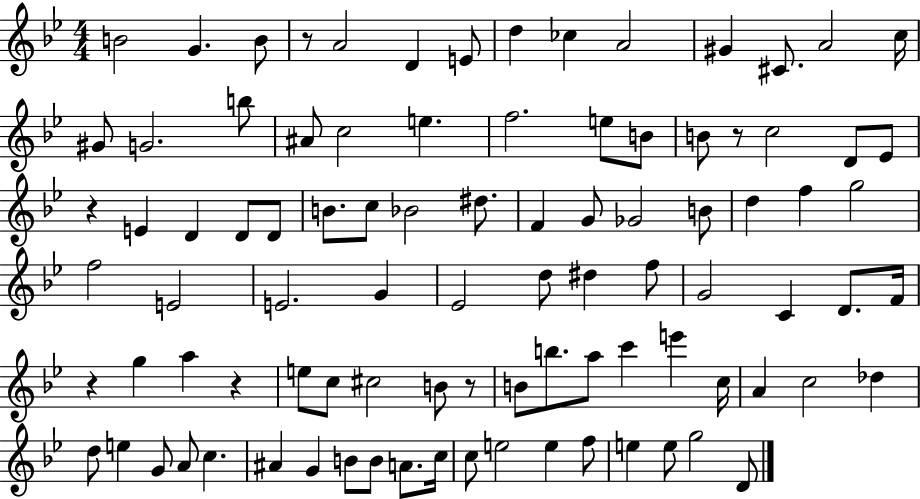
B4/h G4/q. B4/e R/e A4/h D4/q E4/e D5/q Cb5/q A4/h G#4/q C#4/e. A4/h C5/s G#4/e G4/h. B5/e A#4/e C5/h E5/q. F5/h. E5/e B4/e B4/e R/e C5/h D4/e Eb4/e R/q E4/q D4/q D4/e D4/e B4/e. C5/e Bb4/h D#5/e. F4/q G4/e Gb4/h B4/e D5/q F5/q G5/h F5/h E4/h E4/h. G4/q Eb4/h D5/e D#5/q F5/e G4/h C4/q D4/e. F4/s R/q G5/q A5/q R/q E5/e C5/e C#5/h B4/e R/e B4/e B5/e. A5/e C6/q E6/q C5/s A4/q C5/h Db5/q D5/e E5/q G4/e A4/e C5/q. A#4/q G4/q B4/e B4/e A4/e. C5/s C5/e E5/h E5/q F5/e E5/q E5/e G5/h D4/e